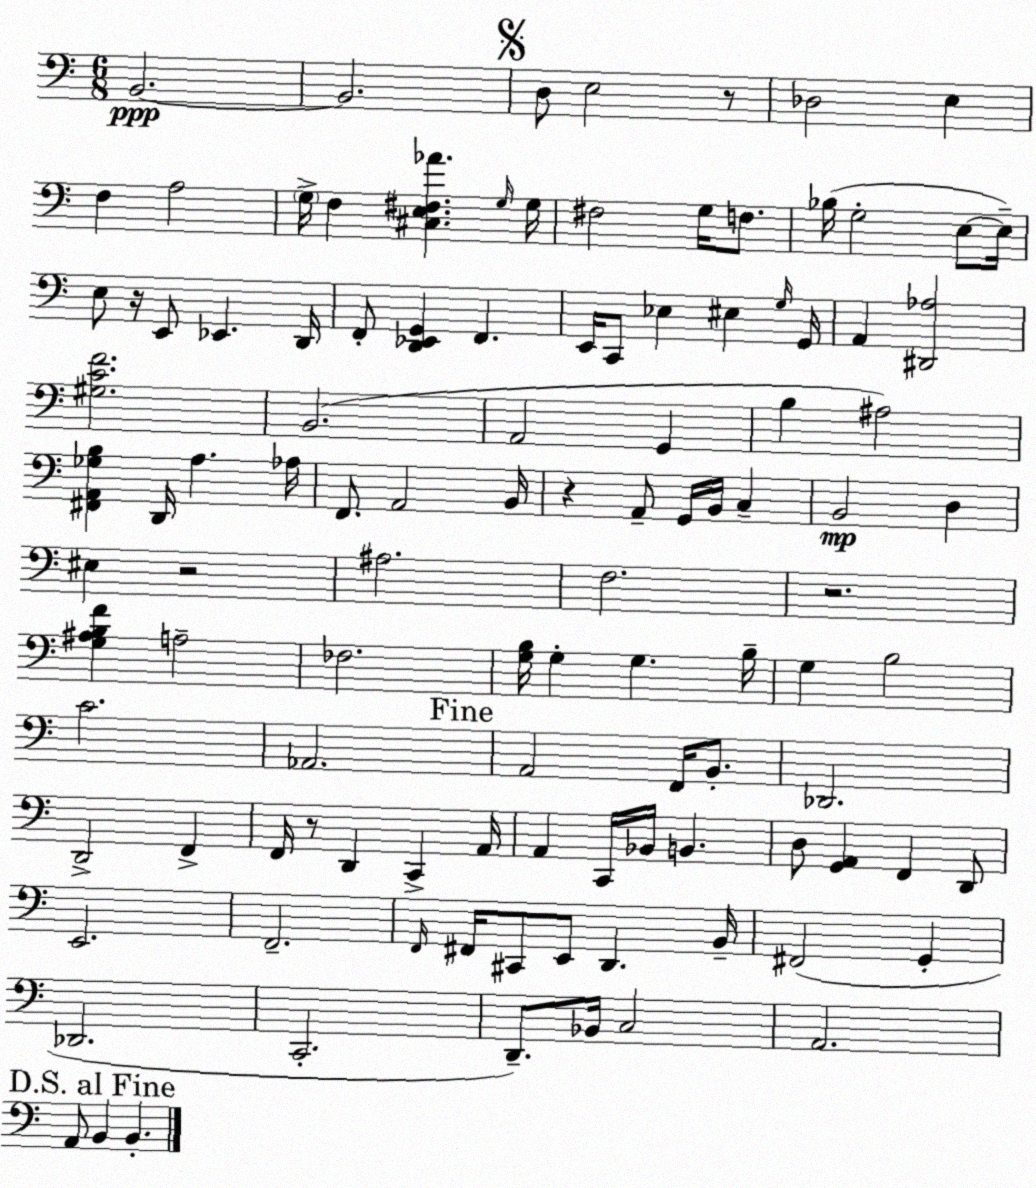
X:1
T:
M:6/8
L:1/8
K:Am clef=bass
!ppp!B,,6- | B,,6 !segno!| D, E,4 z | _D,4 E,2 |
F,2 A,4 | !accent!G,/2 F,2 [^C,E,^F,_A]3 {G,/2} G,/2 | ^F,4 G,/2 =F,3/2 | (_B,/2 .G,4 E,- !tenuto!E,/2) |
E, z/2 E,, _E,,3 D,,/2 | .F,, [D,,_E,,G,,]2 F,,3 | E,,/2 C,, _E,2 ^E,2 {G,/2} G,,/2 | A,,2 [^D,,_A,]4 |
[^G,CF]6 | (B,,6 | A,,4 G,,2 | B,2 ^A,4) |
[^F,,A,,_G,B,]2 D,,/2 A,3 _A,/2 | F,,3/2 A,,4 B,,/2 | z2 !tenuto!A,, G,,/2 B,,/2 !tenuto!C,2 | !mp!B,,4 D,2 |
^E,2 z4 | ^A,6 | F,6 | z6 |
[G,^A,B,F]2 !tenuto!=A,4 | _F,6 | [G,B,]/2 .G,2 G,3 !tenuto!B,/2 | G,2 B,4 |
C6 | _A,,6 "^Fine"| A,,4 F,,/2 .B,,3/2 | _D,,6 |
!accent!D,,4 !accent!F,,2 | F,,/2 z D,,2 !accent!C,,2 A,,/2 | A,,2 C,,/2 _B,,/2 =B,,3 | D, [G,,A,,]2 F,,2 D,, |
E,,6 | !tenuto!F,,6 | {F,,/2} ^F,,/2 ^C,, E,, D,,3 !tenuto!B,,/2 | (^F,,4 .G,,2 |
_D,,6 | .C,,6 | !tenuto!D,,3/2) _B,,/2 C,4 | A,,6 |
A,, B,,2 .B,,3 "^D.S. al Fine"|]